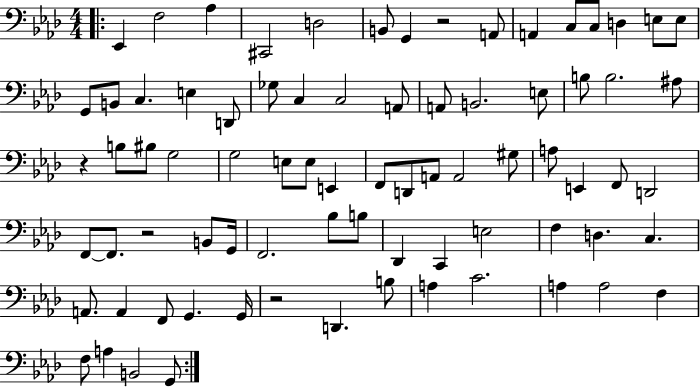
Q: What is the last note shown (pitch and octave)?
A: G2